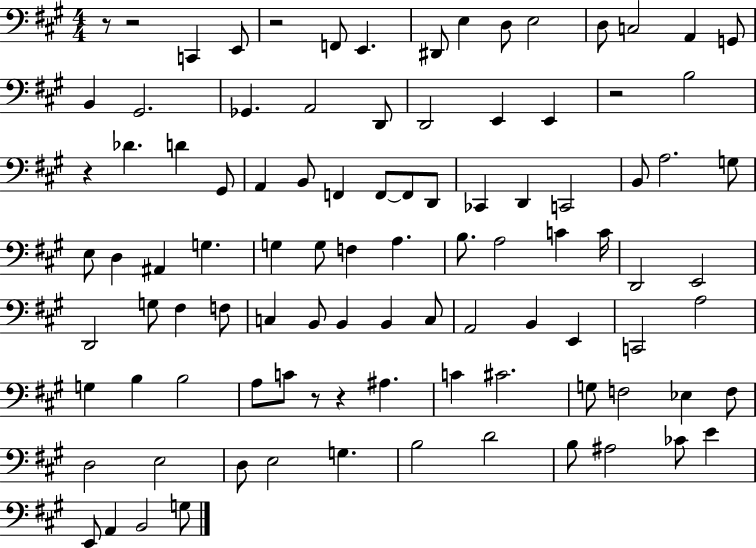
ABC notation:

X:1
T:
M:4/4
L:1/8
K:A clef=bass
z z4 =C,,2 E,, | z4 =F,, E,,3 | ^D,, E,2 =D, E,4 | D, =C,4 A,,2 =G,, |
B,,2 G,,6 | _G,,3 A,,4 D,, | D,,4 E,,2 E,,2 | z4 B,4 |
z2 _D3 =D2 G,, | A,,2 B,, =F,,2 =F,,- =F,, D,, | _C,,2 D,,2 =C,,4 | B,, A,6 =G, |
E, D,2 ^A,,2 =G,3 | =G,2 =G, =F,2 A,3 | B,3/2 A,4 =C2 =C/2 | D,,4 E,,4 |
D,,4 =G, F,2 =F, | =C,2 B,, B,,2 B,,2 =C, | A,,4 B,,2 E,,2 | =C,,4 A,4 |
=G,2 B,2 B,4 | A, =C z z2 ^A,3 | =C2 ^C6 | =G, =F,4 _E,2 =F, |
D,4 E,4 | D, E,4 =G,3 | B,4 D4 | B, ^A,4 _C E2 |
E,, A,,2 B,,4 =G, |]